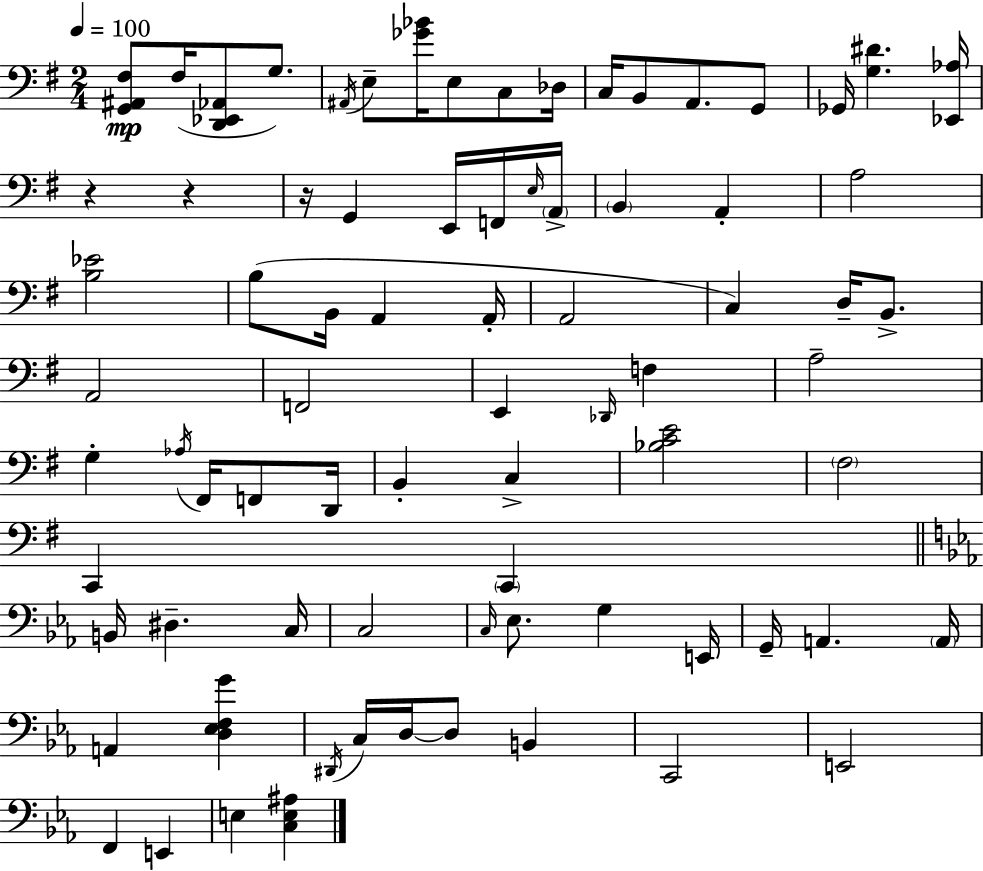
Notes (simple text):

[G2,A#2,F#3]/e F#3/s [D2,Eb2,Ab2]/e G3/e. {A#2/s} E3/e [Gb4,Bb4]/s E3/e C3/e Db3/s C3/s B2/e A2/e. G2/e Gb2/s [G3,D#4]/q. [Eb2,Ab3]/s R/q R/q R/s G2/q E2/s F2/s {E3/s} A2/s B2/q A2/q A3/h [B3,Eb4]/h B3/e B2/s A2/q A2/s A2/h C3/q D3/s B2/e. A2/h F2/h E2/q {Db2/s} F3/q A3/h G3/q {Ab3/s} F#2/s F2/e D2/s B2/q C3/q [Bb3,C4,E4]/h F#3/h C2/q C2/q B2/s D#3/q. C3/s C3/h {C3/s} Eb3/e. G3/q E2/s G2/s A2/q. A2/s A2/q [D3,Eb3,F3,G4]/q {D#2/s} C3/s D3/s D3/e B2/q C2/h E2/h F2/q E2/q E3/q [C3,E3,A#3]/q